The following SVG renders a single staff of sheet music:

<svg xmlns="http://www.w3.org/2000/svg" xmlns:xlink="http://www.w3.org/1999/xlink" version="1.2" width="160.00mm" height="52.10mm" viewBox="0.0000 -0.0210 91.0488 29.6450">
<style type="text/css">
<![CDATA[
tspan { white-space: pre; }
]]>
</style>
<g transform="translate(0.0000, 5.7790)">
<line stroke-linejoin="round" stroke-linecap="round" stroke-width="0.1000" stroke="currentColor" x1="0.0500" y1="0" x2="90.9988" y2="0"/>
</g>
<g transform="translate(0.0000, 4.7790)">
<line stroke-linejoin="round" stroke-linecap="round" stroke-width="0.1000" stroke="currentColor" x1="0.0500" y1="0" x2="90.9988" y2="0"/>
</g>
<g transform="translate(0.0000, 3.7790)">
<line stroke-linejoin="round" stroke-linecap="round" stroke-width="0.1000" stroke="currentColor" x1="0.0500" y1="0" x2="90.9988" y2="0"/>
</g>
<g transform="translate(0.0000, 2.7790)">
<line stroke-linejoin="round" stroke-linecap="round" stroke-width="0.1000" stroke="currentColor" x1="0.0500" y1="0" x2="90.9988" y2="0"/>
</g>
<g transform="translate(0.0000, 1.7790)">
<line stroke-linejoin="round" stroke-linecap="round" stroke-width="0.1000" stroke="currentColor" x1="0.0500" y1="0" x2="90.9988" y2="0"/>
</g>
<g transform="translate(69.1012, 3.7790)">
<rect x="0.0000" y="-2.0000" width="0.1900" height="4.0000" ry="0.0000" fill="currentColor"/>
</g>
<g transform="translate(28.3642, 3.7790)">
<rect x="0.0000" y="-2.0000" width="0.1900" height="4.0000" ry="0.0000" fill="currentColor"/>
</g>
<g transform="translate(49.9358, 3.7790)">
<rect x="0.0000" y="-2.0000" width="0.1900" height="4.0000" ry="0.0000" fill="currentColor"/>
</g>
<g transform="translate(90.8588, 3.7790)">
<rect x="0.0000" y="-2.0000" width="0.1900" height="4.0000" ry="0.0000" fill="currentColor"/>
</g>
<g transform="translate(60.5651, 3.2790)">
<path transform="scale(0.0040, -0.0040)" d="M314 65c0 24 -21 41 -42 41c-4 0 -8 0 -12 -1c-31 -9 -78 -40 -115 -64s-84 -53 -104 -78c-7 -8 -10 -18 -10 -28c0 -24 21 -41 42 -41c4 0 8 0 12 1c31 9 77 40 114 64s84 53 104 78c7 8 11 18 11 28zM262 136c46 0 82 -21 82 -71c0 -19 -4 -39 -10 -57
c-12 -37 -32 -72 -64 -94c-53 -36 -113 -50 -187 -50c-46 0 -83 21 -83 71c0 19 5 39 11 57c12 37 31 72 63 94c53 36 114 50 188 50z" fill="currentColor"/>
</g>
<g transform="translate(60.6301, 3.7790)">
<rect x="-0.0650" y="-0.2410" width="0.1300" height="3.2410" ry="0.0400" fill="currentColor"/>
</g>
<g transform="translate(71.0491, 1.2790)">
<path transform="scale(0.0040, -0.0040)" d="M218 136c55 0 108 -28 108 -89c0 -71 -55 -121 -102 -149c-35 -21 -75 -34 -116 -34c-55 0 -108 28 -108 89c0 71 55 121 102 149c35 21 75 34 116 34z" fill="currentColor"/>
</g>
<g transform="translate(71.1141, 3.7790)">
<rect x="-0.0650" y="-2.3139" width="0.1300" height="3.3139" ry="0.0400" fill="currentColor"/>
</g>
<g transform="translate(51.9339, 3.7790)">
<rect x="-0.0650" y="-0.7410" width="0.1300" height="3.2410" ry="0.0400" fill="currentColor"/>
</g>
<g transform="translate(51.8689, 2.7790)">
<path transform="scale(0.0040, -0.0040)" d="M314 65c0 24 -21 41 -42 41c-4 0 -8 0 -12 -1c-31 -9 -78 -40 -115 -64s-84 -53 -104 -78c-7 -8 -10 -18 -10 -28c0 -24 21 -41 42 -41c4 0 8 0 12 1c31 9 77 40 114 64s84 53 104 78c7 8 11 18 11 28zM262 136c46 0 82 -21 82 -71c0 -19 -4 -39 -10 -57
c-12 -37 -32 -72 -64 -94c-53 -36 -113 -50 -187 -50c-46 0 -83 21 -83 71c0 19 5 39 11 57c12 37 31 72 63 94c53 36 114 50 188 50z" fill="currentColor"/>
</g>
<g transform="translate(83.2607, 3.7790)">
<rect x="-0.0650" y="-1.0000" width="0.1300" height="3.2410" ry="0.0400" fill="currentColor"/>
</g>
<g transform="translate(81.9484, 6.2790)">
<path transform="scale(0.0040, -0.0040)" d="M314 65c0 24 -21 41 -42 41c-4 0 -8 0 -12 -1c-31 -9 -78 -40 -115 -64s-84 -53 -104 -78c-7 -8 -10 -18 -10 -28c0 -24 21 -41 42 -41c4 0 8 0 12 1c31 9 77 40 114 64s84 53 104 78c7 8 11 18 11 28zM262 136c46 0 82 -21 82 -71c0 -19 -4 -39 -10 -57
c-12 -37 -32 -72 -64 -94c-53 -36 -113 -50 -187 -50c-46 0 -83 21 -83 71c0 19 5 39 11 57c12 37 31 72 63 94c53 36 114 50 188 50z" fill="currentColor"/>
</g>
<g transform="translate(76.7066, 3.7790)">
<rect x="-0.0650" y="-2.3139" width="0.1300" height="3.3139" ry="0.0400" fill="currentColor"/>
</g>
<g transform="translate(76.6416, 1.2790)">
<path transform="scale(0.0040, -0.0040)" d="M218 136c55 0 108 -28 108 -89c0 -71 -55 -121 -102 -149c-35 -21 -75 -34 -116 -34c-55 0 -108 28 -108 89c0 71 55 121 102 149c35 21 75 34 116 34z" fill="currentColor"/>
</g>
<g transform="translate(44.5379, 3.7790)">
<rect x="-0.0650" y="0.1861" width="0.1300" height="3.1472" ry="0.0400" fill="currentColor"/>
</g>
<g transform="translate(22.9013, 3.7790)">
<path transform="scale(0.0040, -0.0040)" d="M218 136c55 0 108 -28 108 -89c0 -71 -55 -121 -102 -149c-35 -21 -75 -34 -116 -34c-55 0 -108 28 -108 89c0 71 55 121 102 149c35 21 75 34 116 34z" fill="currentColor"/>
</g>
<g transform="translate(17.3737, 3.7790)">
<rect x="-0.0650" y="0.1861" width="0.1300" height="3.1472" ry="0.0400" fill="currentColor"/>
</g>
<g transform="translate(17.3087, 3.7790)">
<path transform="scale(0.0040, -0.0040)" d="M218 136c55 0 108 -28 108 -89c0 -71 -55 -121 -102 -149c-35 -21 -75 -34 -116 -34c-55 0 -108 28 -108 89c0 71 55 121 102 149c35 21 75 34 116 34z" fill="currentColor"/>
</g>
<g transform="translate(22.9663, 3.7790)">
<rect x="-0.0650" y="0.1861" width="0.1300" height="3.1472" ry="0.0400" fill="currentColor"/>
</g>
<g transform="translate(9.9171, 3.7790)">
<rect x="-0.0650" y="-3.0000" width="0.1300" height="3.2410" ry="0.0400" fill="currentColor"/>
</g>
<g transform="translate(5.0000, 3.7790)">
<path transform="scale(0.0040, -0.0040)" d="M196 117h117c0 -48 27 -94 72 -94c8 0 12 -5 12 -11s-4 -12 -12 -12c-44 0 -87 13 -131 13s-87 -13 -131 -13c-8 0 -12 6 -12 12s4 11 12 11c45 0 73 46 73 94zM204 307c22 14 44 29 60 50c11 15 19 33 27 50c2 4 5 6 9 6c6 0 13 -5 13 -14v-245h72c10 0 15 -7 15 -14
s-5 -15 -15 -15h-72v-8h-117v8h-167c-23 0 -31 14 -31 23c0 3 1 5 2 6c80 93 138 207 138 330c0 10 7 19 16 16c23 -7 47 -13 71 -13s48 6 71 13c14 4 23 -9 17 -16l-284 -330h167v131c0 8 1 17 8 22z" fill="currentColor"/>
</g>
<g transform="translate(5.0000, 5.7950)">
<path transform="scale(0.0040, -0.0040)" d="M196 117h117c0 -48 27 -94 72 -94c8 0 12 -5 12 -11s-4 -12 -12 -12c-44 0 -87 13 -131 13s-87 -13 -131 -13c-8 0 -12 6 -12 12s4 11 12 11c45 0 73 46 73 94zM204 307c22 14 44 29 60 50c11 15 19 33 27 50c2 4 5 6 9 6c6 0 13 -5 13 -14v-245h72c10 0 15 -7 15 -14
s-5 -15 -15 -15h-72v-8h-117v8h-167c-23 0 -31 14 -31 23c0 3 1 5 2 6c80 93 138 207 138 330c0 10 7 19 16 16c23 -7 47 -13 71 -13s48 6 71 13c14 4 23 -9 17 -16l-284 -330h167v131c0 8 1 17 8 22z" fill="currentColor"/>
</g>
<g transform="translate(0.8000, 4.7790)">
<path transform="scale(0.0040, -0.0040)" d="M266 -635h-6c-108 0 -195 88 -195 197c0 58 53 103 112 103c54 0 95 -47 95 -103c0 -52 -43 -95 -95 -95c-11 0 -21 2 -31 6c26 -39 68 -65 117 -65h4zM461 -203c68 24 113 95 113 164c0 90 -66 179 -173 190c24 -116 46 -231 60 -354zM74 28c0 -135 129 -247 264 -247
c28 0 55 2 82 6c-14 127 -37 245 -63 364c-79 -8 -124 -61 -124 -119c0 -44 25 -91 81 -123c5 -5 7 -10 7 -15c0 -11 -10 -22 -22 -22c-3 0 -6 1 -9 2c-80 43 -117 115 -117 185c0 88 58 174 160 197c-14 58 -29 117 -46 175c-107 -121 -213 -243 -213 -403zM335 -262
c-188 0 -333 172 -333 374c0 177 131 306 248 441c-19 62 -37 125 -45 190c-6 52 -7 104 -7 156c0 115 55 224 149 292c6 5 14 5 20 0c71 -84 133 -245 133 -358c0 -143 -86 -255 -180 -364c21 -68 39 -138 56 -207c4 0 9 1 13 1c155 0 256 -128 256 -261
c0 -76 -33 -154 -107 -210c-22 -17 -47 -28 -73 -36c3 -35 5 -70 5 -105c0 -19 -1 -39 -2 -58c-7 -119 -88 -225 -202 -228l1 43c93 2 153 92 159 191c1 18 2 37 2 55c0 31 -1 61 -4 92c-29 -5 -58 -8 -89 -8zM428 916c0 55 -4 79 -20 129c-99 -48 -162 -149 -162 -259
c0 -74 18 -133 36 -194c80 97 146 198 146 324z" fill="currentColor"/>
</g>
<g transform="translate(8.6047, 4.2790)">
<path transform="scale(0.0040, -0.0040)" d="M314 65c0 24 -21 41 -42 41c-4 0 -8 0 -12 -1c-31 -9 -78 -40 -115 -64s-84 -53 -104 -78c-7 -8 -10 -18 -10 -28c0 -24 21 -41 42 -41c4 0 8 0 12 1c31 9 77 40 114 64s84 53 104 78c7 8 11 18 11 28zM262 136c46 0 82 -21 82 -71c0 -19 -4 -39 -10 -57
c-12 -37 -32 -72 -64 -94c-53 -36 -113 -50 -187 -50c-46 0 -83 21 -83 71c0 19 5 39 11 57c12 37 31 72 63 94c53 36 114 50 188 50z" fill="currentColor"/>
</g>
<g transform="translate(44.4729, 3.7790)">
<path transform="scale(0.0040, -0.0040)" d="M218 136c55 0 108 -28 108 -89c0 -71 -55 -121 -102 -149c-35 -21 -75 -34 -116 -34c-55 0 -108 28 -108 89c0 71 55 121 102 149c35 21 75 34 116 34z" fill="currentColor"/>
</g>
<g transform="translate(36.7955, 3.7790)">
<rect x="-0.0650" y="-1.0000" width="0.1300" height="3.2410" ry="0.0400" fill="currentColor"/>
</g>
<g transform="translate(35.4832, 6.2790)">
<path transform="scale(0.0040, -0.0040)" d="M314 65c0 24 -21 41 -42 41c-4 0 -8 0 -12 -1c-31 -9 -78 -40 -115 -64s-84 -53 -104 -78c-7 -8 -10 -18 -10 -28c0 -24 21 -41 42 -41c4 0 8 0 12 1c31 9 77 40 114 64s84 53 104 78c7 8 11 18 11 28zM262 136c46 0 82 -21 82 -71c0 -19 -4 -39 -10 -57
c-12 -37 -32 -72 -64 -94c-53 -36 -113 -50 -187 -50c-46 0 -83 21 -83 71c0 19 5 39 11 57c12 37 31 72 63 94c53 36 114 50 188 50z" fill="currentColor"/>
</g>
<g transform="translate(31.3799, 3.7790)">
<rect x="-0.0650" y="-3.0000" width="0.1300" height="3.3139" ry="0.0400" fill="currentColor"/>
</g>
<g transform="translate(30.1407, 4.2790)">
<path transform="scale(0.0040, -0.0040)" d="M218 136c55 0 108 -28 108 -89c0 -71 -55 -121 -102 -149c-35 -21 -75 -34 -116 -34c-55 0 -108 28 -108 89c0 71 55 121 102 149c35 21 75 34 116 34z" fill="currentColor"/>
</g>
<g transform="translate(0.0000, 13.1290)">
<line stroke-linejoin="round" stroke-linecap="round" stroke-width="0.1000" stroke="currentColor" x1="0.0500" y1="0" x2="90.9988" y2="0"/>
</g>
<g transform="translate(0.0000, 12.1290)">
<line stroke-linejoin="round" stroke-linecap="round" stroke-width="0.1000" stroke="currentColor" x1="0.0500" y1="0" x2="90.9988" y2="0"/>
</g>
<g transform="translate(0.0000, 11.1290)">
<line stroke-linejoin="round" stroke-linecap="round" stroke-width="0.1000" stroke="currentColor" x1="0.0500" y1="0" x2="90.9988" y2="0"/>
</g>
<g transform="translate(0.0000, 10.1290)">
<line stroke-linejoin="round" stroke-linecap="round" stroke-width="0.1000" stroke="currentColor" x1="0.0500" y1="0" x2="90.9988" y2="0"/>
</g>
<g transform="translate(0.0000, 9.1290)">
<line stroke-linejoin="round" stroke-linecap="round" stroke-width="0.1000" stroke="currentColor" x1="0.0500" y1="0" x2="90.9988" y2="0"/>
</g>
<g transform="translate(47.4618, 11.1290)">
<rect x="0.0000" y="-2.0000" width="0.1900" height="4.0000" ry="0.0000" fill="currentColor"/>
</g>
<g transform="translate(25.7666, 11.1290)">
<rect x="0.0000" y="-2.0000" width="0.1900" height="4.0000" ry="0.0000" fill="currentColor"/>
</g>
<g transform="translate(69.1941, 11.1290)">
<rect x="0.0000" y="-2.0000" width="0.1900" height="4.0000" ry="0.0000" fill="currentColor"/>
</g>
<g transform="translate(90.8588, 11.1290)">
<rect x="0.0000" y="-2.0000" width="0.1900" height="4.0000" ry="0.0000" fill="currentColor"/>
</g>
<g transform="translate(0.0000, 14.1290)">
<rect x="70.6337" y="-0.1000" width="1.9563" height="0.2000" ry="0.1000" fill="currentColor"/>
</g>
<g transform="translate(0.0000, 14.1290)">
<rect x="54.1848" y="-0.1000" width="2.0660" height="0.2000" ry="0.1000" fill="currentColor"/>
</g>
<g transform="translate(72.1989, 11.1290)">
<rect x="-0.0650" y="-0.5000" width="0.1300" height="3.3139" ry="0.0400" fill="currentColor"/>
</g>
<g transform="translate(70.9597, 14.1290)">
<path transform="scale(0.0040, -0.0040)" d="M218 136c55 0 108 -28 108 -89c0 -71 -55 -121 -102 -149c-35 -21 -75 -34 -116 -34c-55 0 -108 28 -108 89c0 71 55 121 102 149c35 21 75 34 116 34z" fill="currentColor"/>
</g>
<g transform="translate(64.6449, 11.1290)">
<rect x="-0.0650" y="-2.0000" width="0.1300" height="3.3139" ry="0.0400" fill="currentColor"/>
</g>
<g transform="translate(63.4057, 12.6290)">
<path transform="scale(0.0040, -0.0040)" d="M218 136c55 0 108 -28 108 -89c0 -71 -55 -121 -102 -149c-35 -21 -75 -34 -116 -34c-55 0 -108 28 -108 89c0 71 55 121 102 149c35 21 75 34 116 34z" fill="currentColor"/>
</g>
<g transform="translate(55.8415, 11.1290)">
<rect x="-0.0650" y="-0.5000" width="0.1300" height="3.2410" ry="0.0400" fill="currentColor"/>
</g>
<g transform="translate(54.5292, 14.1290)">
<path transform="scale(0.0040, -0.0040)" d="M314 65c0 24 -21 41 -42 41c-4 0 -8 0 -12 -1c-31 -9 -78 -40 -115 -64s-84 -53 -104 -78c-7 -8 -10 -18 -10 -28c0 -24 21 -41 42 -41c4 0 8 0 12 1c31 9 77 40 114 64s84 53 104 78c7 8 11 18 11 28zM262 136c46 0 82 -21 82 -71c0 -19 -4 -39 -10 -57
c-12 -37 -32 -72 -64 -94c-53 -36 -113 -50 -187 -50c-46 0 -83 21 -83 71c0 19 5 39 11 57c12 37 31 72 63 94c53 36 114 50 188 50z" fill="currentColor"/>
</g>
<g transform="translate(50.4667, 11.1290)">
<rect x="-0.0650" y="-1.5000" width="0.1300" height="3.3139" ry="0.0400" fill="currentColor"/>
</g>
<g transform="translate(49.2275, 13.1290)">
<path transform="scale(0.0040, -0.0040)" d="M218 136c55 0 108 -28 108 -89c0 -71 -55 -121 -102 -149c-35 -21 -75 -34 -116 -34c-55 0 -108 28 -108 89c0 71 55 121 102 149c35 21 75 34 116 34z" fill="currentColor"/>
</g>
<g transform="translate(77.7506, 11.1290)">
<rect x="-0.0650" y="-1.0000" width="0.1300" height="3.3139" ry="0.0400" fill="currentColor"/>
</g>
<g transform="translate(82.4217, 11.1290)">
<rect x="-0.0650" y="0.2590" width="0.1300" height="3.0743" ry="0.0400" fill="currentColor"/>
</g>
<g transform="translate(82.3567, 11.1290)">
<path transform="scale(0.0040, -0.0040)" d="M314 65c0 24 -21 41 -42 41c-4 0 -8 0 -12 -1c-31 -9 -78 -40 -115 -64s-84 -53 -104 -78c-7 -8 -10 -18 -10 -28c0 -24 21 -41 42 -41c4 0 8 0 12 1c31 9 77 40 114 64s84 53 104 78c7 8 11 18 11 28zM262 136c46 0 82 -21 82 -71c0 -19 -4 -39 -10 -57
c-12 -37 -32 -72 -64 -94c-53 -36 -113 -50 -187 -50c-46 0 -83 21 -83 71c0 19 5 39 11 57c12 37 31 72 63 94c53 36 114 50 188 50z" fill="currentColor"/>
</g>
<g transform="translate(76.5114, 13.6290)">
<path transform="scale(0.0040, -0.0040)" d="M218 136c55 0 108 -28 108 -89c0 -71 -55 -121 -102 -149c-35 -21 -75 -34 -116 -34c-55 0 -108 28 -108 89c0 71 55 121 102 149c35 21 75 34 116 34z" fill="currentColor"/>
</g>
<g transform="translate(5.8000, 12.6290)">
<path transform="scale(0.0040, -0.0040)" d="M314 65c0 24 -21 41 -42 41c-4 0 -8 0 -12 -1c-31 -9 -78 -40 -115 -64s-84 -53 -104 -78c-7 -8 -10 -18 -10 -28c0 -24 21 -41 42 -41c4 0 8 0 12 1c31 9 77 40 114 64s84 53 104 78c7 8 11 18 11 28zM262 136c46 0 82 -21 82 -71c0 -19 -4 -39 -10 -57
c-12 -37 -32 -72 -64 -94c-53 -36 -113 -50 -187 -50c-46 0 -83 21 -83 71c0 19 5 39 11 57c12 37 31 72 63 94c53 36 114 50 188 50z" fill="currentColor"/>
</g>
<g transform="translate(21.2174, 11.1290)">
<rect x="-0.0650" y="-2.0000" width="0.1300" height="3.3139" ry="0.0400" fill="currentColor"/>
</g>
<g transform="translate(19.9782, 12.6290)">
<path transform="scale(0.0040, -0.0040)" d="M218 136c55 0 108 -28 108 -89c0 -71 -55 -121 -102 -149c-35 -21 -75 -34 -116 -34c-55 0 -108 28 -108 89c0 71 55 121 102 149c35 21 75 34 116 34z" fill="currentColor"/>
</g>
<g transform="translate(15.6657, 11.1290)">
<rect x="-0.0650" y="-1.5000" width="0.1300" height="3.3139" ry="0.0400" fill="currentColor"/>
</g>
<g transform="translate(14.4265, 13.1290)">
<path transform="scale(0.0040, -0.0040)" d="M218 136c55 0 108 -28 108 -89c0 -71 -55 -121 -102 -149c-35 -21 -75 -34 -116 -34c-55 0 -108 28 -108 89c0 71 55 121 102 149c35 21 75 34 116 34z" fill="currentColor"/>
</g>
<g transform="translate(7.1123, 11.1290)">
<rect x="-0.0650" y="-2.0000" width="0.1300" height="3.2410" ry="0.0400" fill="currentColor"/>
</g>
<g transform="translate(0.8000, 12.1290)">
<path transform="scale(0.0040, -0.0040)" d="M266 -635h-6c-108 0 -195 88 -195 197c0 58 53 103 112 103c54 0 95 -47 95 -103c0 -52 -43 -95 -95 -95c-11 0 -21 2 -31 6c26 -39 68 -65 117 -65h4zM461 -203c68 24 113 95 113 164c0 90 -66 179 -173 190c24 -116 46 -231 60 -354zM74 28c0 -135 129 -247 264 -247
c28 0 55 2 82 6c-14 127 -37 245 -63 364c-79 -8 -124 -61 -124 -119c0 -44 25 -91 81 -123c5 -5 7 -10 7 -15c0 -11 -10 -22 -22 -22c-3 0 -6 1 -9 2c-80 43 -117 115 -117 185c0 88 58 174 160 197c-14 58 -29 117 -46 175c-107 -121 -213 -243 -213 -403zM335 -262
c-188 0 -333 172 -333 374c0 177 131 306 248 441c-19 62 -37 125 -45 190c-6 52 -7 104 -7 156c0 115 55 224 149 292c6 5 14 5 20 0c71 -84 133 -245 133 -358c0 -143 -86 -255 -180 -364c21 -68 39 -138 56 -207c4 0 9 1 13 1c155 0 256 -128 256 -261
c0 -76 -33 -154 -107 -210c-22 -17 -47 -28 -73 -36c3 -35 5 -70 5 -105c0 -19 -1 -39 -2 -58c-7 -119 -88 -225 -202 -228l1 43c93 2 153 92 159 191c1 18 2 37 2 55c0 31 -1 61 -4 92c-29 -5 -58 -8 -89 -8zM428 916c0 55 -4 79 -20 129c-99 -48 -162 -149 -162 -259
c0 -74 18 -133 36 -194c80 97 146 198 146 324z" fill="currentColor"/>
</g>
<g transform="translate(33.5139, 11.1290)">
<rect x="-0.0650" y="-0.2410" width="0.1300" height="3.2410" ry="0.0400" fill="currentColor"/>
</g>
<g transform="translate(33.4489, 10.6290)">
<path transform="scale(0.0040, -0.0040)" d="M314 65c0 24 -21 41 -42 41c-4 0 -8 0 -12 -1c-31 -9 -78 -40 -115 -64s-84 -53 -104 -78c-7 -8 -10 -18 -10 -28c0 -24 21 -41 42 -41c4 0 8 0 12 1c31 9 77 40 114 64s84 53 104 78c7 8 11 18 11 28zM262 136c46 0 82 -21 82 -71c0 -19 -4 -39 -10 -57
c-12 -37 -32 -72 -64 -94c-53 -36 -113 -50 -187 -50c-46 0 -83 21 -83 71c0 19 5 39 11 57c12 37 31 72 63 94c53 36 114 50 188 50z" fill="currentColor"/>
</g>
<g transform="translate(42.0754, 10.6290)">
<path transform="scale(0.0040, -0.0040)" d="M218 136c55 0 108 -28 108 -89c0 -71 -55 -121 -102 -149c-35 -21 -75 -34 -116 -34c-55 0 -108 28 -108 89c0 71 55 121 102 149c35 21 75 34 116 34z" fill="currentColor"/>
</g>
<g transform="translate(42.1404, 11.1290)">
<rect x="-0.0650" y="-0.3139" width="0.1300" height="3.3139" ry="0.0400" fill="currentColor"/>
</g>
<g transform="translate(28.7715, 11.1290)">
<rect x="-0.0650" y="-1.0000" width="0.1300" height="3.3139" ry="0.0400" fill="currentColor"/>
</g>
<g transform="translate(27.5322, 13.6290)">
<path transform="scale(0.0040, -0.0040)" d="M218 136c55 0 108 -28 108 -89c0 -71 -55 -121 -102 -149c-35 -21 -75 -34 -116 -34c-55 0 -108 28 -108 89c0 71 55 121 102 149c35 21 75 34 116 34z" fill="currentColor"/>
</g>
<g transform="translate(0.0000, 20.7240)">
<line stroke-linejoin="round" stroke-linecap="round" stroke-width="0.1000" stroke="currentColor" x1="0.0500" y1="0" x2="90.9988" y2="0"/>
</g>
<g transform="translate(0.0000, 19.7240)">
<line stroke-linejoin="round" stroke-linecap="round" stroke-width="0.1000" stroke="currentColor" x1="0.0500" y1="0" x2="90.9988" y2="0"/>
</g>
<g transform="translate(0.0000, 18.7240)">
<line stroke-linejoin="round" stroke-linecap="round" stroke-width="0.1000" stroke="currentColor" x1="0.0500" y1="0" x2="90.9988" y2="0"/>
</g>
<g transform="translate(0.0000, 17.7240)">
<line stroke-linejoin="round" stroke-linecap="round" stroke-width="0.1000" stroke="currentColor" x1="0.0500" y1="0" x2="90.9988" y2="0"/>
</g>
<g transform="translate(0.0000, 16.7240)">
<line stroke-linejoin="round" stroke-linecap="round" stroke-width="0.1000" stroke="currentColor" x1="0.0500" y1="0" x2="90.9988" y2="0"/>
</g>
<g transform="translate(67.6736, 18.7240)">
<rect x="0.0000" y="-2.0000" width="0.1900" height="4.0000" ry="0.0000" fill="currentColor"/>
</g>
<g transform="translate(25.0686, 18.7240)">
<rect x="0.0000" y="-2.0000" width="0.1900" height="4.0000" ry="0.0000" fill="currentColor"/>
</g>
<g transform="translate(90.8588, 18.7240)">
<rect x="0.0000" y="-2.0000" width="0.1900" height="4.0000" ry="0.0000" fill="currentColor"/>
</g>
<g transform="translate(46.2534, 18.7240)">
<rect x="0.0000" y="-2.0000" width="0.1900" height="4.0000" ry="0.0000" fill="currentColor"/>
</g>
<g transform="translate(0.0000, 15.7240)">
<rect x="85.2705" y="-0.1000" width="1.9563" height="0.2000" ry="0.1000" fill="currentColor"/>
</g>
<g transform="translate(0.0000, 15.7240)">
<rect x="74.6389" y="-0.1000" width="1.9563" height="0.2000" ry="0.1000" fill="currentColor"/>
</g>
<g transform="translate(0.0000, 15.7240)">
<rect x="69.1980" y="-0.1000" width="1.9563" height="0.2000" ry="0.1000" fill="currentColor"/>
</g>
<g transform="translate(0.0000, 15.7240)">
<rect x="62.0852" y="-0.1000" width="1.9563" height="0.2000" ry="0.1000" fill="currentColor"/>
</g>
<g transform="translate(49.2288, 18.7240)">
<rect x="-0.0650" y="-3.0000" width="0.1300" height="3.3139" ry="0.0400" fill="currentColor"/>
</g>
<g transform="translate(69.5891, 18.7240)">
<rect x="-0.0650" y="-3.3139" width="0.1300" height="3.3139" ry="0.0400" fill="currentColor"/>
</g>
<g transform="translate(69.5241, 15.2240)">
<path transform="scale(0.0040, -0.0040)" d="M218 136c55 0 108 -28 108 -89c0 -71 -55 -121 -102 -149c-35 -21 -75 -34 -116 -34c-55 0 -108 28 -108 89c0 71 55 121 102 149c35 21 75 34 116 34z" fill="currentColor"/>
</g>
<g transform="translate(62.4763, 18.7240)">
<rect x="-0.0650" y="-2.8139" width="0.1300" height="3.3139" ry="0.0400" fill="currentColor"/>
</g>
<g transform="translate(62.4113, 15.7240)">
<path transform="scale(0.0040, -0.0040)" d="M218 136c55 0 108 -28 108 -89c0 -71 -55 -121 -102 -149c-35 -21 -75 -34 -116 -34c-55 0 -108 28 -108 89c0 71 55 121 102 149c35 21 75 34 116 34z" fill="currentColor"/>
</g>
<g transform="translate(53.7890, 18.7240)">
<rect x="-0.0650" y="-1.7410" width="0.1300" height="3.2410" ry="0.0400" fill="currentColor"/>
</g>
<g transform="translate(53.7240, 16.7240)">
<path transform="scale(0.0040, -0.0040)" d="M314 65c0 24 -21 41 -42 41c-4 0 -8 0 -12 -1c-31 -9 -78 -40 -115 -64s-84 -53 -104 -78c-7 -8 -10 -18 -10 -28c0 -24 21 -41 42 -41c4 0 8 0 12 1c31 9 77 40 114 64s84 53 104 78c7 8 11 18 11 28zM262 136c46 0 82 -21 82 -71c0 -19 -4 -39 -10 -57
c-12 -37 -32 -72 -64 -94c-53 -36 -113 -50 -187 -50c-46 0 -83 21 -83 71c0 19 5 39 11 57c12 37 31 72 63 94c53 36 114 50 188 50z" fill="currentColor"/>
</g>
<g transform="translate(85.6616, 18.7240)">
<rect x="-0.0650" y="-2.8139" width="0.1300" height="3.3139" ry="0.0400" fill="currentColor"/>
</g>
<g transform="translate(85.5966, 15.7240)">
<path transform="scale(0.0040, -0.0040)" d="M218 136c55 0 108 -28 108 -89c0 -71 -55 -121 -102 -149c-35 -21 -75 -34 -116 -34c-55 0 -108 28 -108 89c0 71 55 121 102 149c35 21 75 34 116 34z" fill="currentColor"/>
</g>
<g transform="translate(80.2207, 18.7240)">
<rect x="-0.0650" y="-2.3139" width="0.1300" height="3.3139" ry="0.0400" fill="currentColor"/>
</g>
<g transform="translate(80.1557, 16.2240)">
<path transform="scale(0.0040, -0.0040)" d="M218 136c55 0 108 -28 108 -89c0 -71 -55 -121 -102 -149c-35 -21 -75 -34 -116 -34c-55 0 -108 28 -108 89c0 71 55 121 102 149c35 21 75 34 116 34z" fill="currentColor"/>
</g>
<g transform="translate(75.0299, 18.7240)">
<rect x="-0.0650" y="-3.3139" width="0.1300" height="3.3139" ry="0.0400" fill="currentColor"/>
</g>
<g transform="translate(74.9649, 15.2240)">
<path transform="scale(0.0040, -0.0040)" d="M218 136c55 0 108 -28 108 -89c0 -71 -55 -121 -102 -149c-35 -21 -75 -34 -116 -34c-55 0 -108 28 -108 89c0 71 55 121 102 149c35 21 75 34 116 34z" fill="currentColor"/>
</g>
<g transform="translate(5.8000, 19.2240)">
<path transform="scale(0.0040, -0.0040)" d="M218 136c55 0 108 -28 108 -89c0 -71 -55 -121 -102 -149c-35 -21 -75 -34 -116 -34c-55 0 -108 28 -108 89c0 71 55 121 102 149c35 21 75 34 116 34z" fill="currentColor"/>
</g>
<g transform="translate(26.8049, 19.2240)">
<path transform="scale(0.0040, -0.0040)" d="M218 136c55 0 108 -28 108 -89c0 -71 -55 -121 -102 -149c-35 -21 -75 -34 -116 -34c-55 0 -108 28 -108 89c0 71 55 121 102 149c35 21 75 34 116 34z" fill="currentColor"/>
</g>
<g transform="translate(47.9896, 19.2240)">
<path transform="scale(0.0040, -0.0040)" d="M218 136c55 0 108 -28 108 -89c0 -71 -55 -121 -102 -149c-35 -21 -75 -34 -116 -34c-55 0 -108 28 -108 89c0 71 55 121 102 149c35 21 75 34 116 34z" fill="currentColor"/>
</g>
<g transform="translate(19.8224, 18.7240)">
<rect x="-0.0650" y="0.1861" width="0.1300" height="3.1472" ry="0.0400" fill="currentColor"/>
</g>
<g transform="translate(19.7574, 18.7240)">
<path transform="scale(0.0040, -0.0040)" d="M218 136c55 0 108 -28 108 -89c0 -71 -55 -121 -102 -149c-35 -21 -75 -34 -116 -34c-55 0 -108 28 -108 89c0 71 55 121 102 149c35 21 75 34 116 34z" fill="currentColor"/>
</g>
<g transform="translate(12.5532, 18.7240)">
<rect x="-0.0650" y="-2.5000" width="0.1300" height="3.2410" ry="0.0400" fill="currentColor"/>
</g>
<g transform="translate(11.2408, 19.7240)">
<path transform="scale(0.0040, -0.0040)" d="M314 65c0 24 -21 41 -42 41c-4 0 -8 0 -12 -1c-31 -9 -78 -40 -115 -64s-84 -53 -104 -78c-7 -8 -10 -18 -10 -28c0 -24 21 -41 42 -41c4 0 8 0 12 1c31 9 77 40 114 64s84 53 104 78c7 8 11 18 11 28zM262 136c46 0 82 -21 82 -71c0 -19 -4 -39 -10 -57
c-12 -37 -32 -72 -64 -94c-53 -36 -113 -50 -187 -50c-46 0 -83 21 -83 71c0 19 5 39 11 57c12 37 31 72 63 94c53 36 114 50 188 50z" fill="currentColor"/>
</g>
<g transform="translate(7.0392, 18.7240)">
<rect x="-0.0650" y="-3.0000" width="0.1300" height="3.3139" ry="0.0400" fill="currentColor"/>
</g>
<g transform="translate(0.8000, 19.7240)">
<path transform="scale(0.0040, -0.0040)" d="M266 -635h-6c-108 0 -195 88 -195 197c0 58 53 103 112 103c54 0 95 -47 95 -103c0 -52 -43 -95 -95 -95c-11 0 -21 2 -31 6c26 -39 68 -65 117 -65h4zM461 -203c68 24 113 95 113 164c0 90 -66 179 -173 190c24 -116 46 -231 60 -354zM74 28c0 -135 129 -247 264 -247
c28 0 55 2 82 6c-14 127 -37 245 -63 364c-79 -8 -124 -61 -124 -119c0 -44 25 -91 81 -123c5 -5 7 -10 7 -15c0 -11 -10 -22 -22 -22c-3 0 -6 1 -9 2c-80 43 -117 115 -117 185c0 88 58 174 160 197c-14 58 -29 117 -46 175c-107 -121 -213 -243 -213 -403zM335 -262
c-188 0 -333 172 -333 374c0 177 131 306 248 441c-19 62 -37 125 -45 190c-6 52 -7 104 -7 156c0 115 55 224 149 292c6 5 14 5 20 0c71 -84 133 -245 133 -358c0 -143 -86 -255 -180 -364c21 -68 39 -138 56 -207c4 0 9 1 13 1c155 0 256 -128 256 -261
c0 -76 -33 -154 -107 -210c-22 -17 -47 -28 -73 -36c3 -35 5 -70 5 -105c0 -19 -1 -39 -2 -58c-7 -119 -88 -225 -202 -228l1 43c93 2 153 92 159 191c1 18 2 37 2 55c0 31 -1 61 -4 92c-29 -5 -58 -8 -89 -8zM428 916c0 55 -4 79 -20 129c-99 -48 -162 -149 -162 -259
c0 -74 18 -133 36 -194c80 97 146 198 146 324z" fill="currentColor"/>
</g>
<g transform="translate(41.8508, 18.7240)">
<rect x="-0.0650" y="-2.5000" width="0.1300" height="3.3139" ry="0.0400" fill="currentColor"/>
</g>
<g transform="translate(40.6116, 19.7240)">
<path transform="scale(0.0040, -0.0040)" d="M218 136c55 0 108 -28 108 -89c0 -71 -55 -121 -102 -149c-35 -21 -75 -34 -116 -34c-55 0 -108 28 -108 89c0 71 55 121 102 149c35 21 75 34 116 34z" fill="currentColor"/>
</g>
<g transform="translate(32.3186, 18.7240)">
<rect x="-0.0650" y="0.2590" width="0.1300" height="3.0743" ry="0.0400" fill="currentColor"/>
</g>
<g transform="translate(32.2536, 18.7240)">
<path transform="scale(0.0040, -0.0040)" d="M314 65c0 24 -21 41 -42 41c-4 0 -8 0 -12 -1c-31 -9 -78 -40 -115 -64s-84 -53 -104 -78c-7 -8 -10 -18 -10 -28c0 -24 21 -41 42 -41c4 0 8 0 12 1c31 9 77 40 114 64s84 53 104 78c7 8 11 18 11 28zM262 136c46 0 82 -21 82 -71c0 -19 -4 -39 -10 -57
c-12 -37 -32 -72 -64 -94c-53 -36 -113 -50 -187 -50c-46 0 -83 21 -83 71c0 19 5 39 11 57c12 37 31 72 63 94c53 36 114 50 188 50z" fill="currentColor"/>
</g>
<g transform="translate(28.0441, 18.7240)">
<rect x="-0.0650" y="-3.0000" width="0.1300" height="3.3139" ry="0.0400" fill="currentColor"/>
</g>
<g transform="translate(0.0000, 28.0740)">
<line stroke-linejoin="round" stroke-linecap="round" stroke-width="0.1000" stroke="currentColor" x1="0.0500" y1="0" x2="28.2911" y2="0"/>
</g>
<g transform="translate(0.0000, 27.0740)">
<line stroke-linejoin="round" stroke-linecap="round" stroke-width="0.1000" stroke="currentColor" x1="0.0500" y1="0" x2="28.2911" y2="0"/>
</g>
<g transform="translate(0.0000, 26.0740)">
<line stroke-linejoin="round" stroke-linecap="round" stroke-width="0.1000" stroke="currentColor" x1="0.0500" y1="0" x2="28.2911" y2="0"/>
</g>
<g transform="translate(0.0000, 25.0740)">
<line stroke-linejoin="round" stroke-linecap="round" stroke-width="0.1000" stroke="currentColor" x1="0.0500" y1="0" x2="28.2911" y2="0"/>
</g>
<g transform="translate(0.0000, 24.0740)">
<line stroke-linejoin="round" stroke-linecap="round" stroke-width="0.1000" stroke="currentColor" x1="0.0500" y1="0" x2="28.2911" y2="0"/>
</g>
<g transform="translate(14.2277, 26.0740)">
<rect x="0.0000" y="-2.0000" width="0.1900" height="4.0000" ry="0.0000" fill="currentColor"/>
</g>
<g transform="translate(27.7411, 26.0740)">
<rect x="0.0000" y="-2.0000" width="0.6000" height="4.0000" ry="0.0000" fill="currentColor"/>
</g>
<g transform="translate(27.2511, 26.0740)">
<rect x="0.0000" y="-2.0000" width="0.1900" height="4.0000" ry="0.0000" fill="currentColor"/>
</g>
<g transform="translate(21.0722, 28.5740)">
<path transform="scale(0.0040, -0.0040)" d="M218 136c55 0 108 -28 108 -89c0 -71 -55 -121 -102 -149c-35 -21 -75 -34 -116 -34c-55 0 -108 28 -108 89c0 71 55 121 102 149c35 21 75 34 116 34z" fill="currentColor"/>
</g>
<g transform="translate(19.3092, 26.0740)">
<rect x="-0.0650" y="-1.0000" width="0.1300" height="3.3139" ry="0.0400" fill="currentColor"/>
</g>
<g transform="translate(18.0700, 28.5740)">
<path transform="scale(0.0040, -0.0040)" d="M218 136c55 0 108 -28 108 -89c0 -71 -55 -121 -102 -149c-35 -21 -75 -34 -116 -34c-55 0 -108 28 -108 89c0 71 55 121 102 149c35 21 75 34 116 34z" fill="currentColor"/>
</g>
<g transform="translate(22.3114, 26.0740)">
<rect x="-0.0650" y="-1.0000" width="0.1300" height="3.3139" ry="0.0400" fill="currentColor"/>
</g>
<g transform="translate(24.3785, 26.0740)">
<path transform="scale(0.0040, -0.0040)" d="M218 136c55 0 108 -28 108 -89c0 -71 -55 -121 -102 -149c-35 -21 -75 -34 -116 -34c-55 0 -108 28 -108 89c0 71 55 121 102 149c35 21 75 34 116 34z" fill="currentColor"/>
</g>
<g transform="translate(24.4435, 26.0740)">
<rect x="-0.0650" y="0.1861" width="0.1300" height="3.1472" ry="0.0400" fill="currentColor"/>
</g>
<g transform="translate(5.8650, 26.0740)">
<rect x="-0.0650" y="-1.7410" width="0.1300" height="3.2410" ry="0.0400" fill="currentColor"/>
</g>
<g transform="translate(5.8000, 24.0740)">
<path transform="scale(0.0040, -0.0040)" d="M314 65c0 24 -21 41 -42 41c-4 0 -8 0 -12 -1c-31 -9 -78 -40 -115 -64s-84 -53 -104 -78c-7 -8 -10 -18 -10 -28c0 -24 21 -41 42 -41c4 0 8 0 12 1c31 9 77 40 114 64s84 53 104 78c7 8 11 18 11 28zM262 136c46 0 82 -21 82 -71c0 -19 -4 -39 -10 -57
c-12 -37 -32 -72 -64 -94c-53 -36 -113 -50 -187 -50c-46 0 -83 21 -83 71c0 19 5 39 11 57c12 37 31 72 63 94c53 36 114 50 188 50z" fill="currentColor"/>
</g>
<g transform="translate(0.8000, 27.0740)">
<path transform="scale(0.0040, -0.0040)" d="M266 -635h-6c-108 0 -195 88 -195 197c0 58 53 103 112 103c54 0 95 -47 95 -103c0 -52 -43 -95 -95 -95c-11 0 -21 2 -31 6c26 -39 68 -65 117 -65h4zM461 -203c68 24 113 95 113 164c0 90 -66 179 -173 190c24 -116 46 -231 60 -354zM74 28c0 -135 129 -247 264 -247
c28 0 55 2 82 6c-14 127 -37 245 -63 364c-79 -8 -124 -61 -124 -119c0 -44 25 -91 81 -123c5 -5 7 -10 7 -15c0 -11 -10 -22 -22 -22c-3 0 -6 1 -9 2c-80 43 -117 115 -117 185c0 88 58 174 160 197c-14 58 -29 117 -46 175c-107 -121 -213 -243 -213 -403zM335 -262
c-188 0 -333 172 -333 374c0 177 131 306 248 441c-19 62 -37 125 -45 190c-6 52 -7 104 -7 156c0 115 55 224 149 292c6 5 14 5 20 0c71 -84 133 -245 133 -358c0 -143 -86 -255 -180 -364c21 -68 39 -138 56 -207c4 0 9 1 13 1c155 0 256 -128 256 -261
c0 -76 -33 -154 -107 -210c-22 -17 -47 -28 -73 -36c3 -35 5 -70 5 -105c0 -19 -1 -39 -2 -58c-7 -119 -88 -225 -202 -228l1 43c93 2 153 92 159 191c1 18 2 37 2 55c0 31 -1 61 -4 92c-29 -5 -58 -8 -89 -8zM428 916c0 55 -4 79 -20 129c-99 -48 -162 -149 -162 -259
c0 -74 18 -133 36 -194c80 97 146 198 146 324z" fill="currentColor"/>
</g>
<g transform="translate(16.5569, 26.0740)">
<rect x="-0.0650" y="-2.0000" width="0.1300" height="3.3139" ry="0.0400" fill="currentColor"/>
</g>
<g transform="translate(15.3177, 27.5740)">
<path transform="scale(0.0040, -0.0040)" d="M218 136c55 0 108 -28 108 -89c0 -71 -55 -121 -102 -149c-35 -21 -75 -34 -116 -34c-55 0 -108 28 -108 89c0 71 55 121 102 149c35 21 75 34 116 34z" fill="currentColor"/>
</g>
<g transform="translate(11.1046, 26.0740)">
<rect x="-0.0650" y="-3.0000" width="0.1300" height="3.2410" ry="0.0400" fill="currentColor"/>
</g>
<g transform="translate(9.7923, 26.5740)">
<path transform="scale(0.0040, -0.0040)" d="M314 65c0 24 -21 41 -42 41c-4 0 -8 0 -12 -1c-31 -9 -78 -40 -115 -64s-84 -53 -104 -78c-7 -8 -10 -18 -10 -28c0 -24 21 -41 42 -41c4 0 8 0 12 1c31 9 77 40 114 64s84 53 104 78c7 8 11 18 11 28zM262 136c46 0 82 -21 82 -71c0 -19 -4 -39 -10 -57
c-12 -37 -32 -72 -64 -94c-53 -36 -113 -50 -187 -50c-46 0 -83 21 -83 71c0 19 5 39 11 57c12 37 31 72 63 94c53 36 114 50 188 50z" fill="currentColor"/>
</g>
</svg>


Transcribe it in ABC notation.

X:1
T:
M:4/4
L:1/8
K:C
A4 B2 B2 | A2 D4 B2 | d4 c4 | g2 g2 D4 |
F4 E2 F2 | D2 c4 c2 | E2 C4 F2 | C2 D2 B4 |
A2 G4 B2 | A2 B4 G2 | A2 f4 a2 | b2 b2 g2 a2 |
f4 A4 | F2 D2 D2 B2 |]